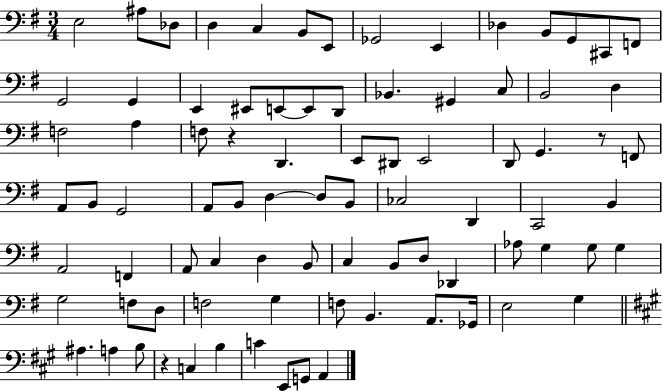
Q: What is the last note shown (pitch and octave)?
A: A2